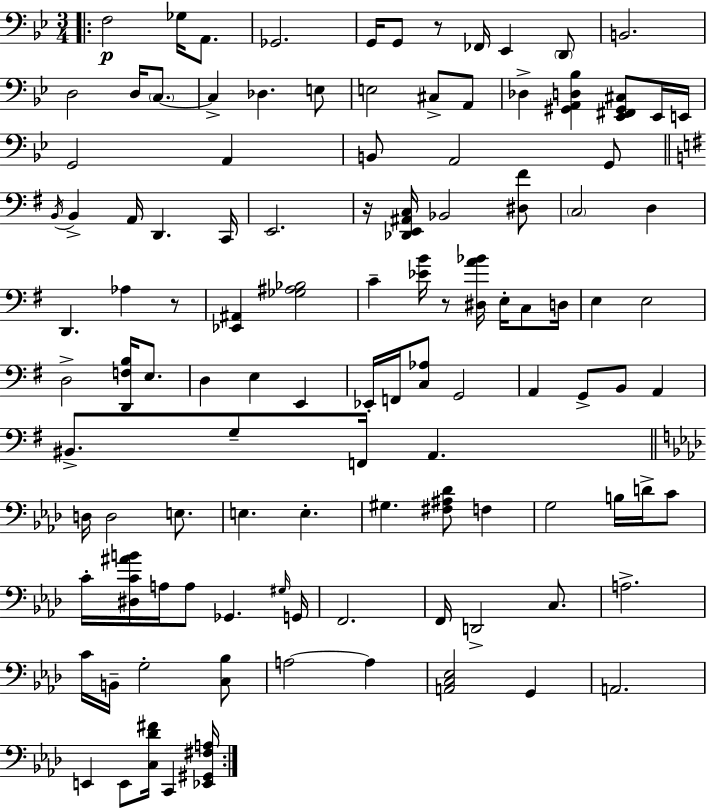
X:1
T:
M:3/4
L:1/8
K:Bb clef=bass
|: !p!F,4 _G,/2 A,,3/2 | _G,,6 | G,,/2 G,, z _F,,/2 E,,2 D,, | =B,,6 |
D,4 D,/2 C,3/2- | !accent!C,2 _D,3 =E, | =E,4 !accent!^C, A,, | !accent!_D,2 [^G,,A,,=D,B,]2 [E,,^F,,^G,,^C,] E,,/2 =E,,/2 |
G,,4 A,,2 | =B,, A,,4 G,, ||
K:Em clef=bass
{/B,,/2} !accent!B,,2 A,,/2 D,,3 C,,/2 | E,,6 | z/2 [_D,,E,,^A,,C,]/2 _B,,4 [^D,F] | C,4 D,2 |
D,,3 _A,2 z | [_E,,^A,,]2 [_G,^A,_B,]4 | !tenuto!C2 [_EB]/2 z [^D,A_B]/2 .=E,/2 C, =D,/2 | E,2 E,4 |
!accent!D,4 [D,,=F,B,]/2 E,3/2 | D,2 E,2 E,,2 | ._E,,/2 =F,,/2 [C,_A,] G,,4 | A,,2 !accent!G,, B,, A,,2 |
!accent!^B,,3/2 !tenuto!G, =F,,/2 A,,3 ||
K:Ab clef=bass
=D,/2 =D,4 =E,3/2 | =E,3 .=E,3 | ^G,3 [^F,^A,D] =F,2 | G,4 =B,/2 !accent!=D/2 C |
.C/2 [^D,C^A=B]/2 =A,/2 =A, _G,,3 {^G,/2} =G,,/2 | F,,6 | F,,/2 !accent!=D,,4 C,3/2 | !accent!=A,6 |
C/2 !tenuto!=B,,/2 .G,4 [C,_B,] | =A,4- =A,2 | [=A,,C,E,]4 G,,2 | =A,,6 |
=E,,2 =E,, [C,D^F]/2 C,,2 [_E,,^G,,^F,=A,]/2 :|